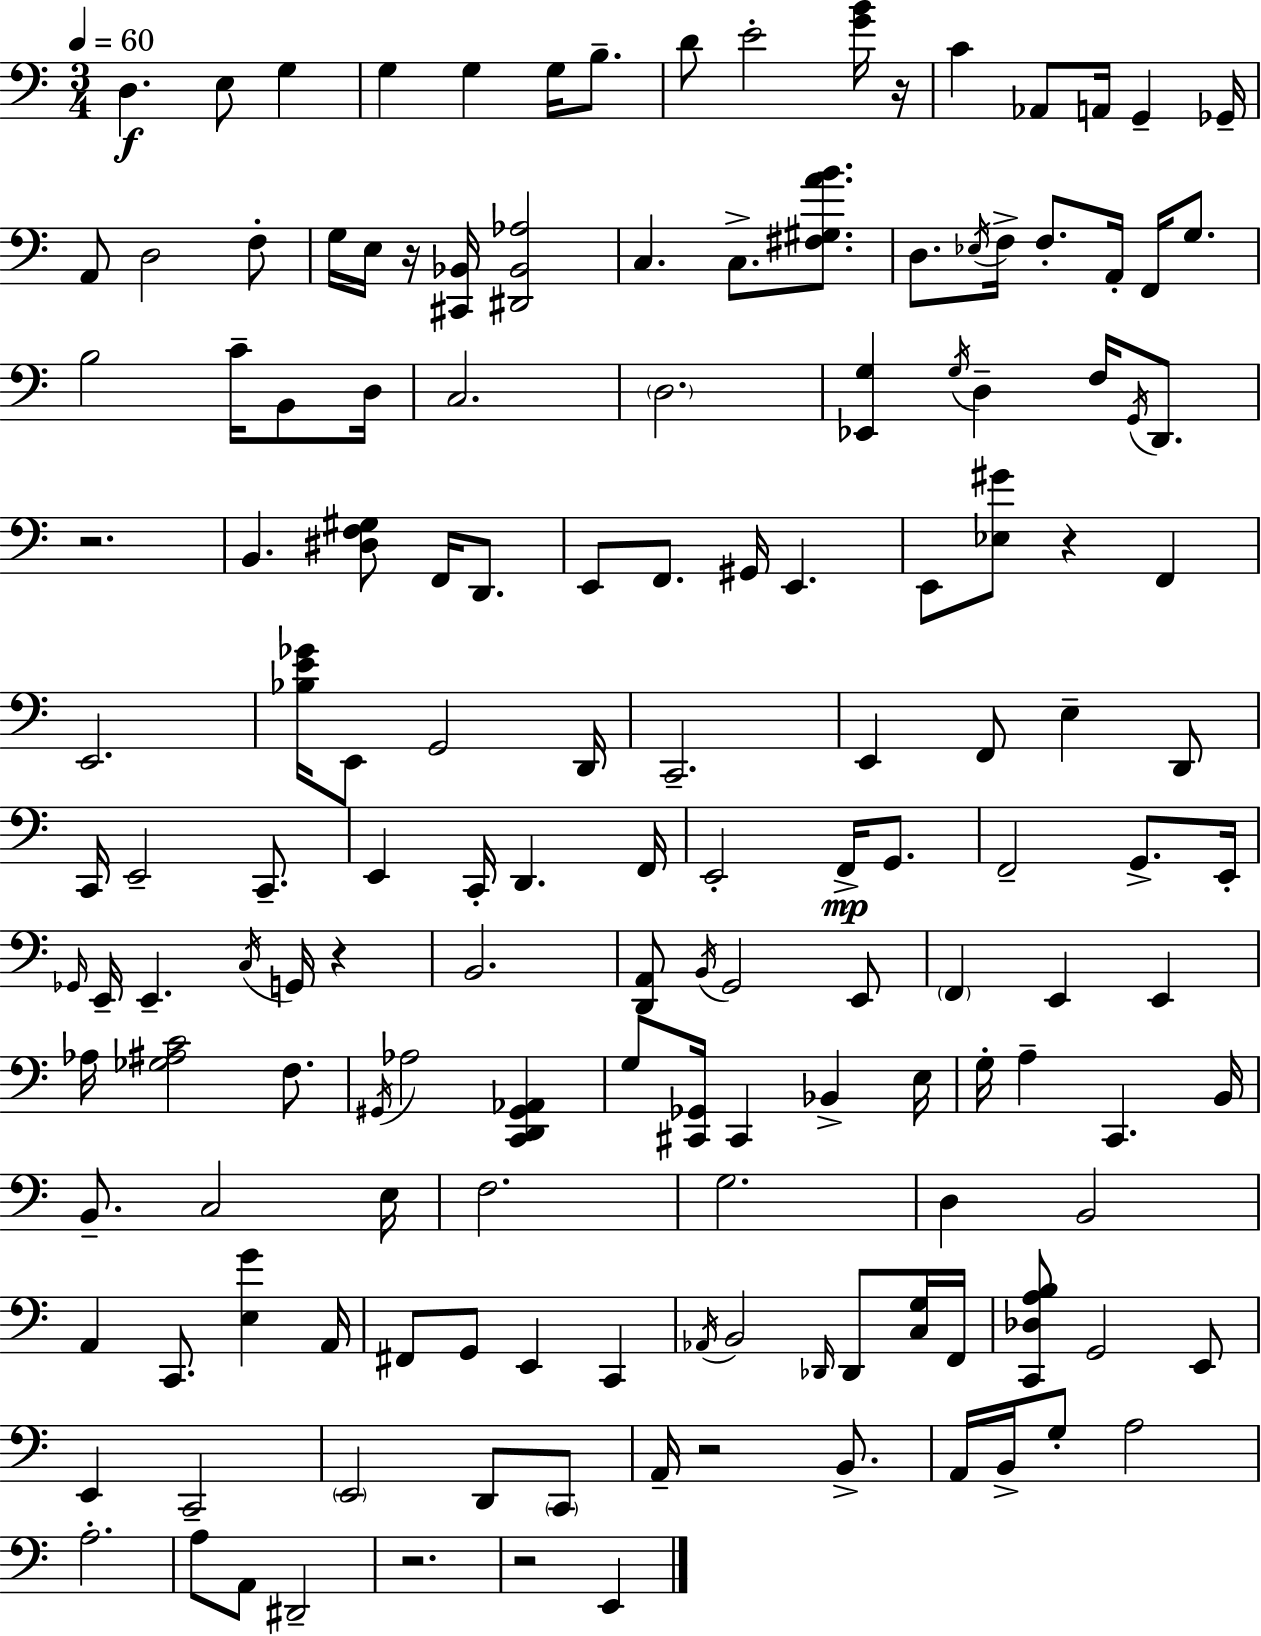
{
  \clef bass
  \numericTimeSignature
  \time 3/4
  \key c \major
  \tempo 4 = 60
  d4.\f e8 g4 | g4 g4 g16 b8.-- | d'8 e'2-. <g' b'>16 r16 | c'4 aes,8 a,16 g,4-- ges,16-- | \break a,8 d2 f8-. | g16 e16 r16 <cis, bes,>16 <dis, bes, aes>2 | c4. c8.-> <fis gis a' b'>8. | d8. \acciaccatura { ees16 } f16-> f8.-. a,16-. f,16 g8. | \break b2 c'16-- b,8 d16 | c2. | \parenthesize d2. | <ees, g>4 \acciaccatura { g16 } d4-- f16 \acciaccatura { g,16 } d,8. | \break r2. | b,4. <dis f gis>8 f,16 d,8. | e,8 f,8. gis,16 e,4. | e,8 <ees gis'>8 r4 f,4 | \break e,2. | <bes e' ges'>16 e,8 g,2 d,16 | c,2.-- | e,4 f,8 e4-- d,8 | \break c,16 e,2-- c,8.-- | e,4 c,16-. d,4. f,16 | e,2-. f,16->\mp g,8. | f,2-- g,8.-> e,16-. | \break \grace { ges,16 } e,16-- e,4.-- \acciaccatura { c16 } g,16 r4 | b,2. | <d, a,>8 \acciaccatura { b,16 } g,2 e,8 | \parenthesize f,4 e,4 e,4 | \break aes16 <ges ais c'>2 f8. | \acciaccatura { gis,16 } aes2 <c, d, gis, aes,>4 | g8 <cis, ges,>16 cis,4 bes,4-> e16 | g16-. a4-- c,4. b,16 | \break b,8.-- c2 e16 | f2. | g2. | d4 b,2 | \break a,4 c,8. <e g'>4 a,16 | fis,8 g,8 e,4 c,4 | \acciaccatura { aes,16 } b,2 \grace { des,16 } des,8 <c g>16 f,16 | <c, des a b>8 g,2 e,8 | \break e,4 c,2-- | \parenthesize e,2 d,8 \parenthesize c,8 | a,16-- r2 b,8.-> | a,16 b,16-> g8-. a2 | \break a2.-. | a8 a,8 dis,2-- | r2. | r2 e,4 | \break \bar "|."
}